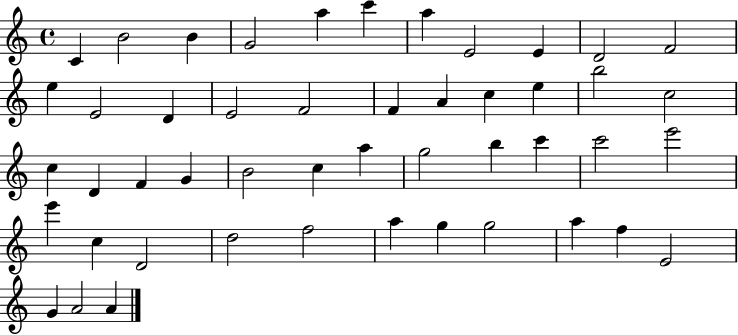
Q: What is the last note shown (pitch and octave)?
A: A4